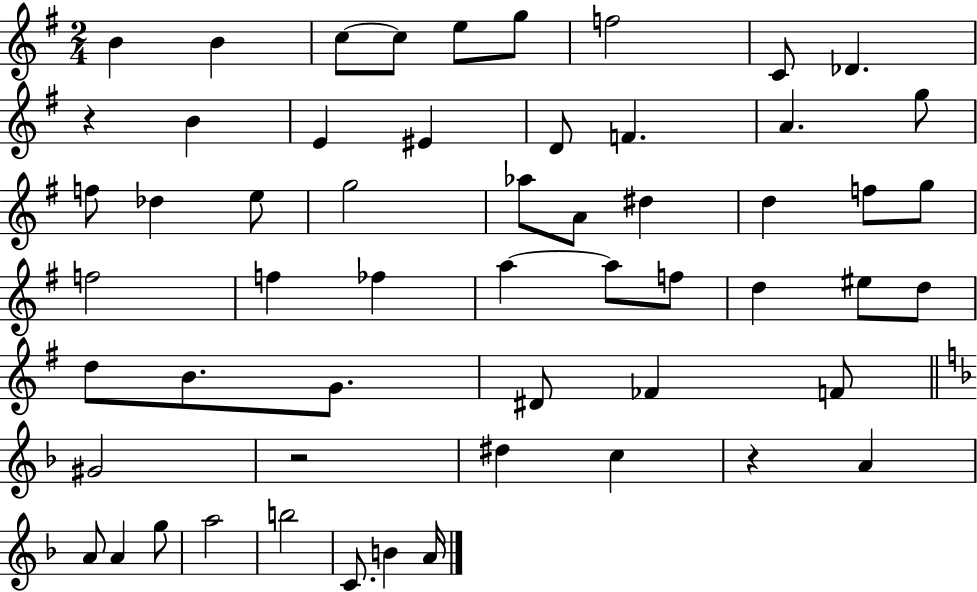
B4/q B4/q C5/e C5/e E5/e G5/e F5/h C4/e Db4/q. R/q B4/q E4/q E#4/q D4/e F4/q. A4/q. G5/e F5/e Db5/q E5/e G5/h Ab5/e A4/e D#5/q D5/q F5/e G5/e F5/h F5/q Fb5/q A5/q A5/e F5/e D5/q E#5/e D5/e D5/e B4/e. G4/e. D#4/e Fb4/q F4/e G#4/h R/h D#5/q C5/q R/q A4/q A4/e A4/q G5/e A5/h B5/h C4/e. B4/q A4/s